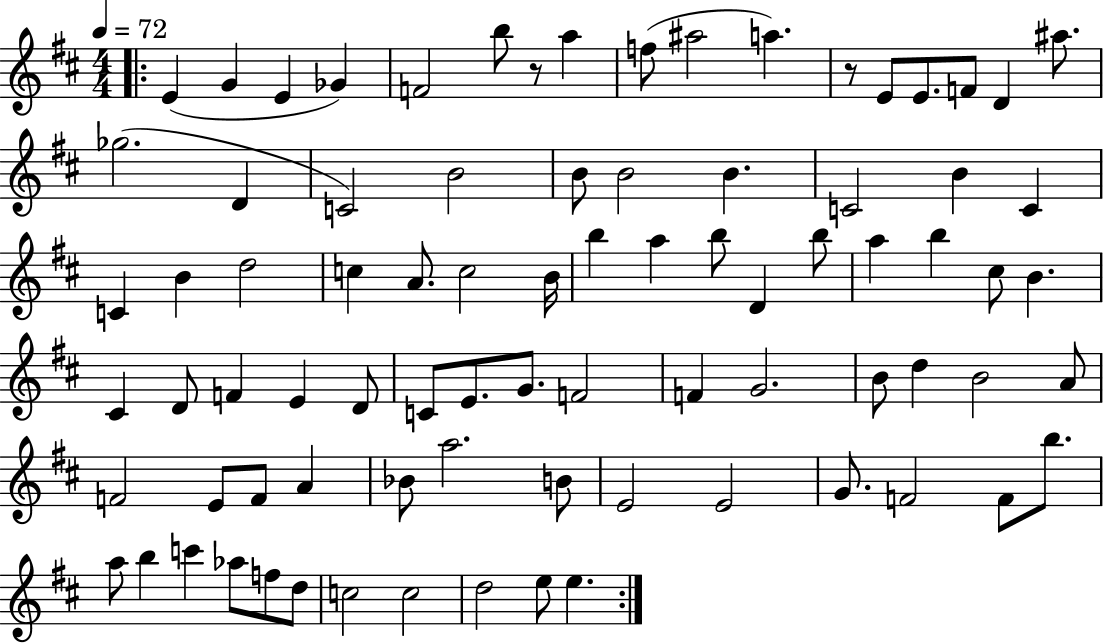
X:1
T:
M:4/4
L:1/8
Q:1/4=72
K:D
|: (E2 G2 E2 _G2) | =F4 b z a2 | (=f ^a4 =a3) | z E E3/2 =F D2 ^a3/2 |
(_g6 D2 | =C4) B4 | B B4 B3 | =C4 B2 =C2 |
=C2 B2 d4 | =c2 A3/2 =c4 B/2 | b2 a2 b D2 b | a2 b2 c B3 |
C2 D =F2 E2 D | =C E3/2 G3/2 =F4 | =F2 G6 | B d2 B4 A |
=F4 E =F A2 | _B a6 =B | E4 E4 | G3/2 =F4 =F b3/2 |
a b2 =c'2 _a =f d | =c4 =c4 | d4 e e3 :|